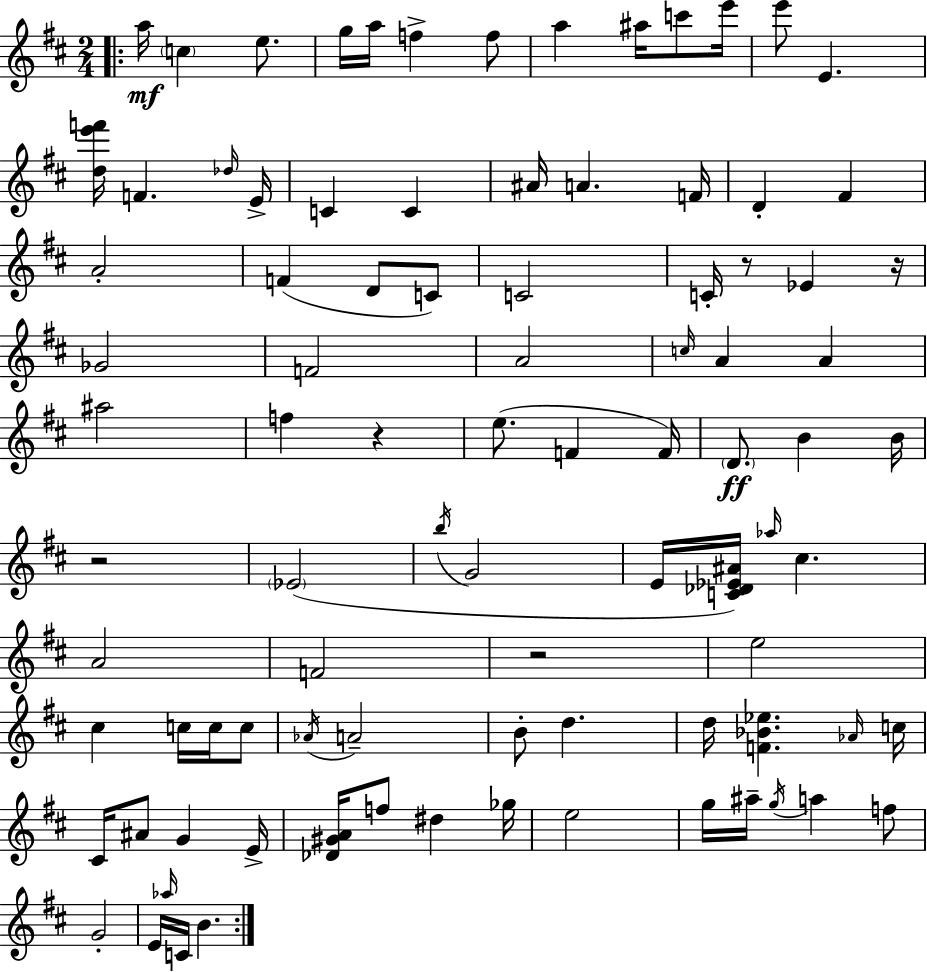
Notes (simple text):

A5/s C5/q E5/e. G5/s A5/s F5/q F5/e A5/q A#5/s C6/e E6/s E6/e E4/q. [D5,E6,F6]/s F4/q. {Db5/s} E4/s C4/q C4/q A#4/s A4/q. F4/s D4/q F#4/q A4/h F4/q D4/e C4/e C4/h C4/s R/e Eb4/q R/s Gb4/h F4/h A4/h {C5/s} A4/q A4/q A#5/h F5/q R/q E5/e. F4/q F4/s D4/e. B4/q B4/s R/h Eb4/h {B5/s} G4/h E4/s [C4,Db4,Eb4,A#4]/s {Ab5/s} C#5/q. A4/h F4/h R/h E5/h C#5/q C5/s C5/s C5/e {Ab4/s} A4/h B4/e D5/q. D5/s [F4,Bb4,Eb5]/q. {Ab4/s} C5/s C#4/s A#4/e G4/q E4/s [Db4,G#4,A4]/s F5/e D#5/q Gb5/s E5/h G5/s A#5/s {G5/s} A5/q F5/e G4/h E4/s {Ab5/s} C4/s B4/q.